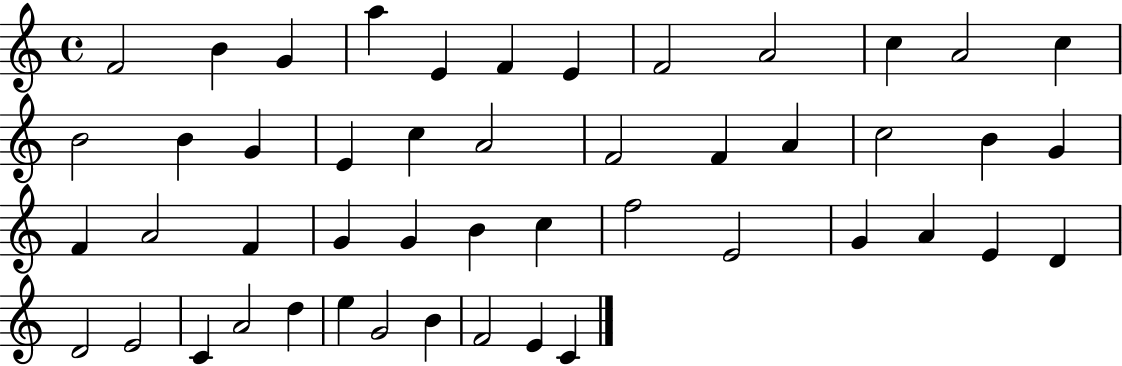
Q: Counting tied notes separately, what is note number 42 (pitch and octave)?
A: D5